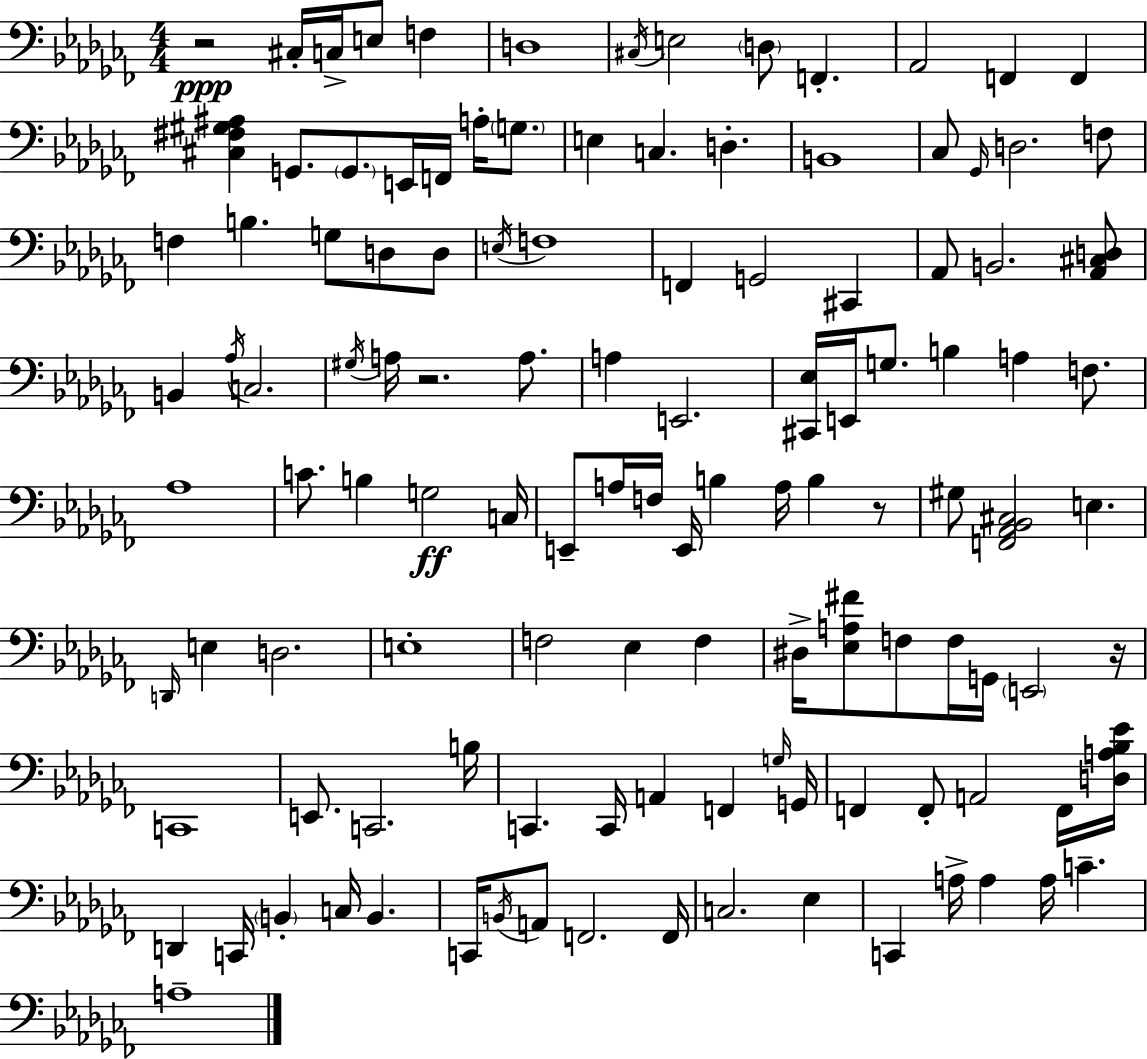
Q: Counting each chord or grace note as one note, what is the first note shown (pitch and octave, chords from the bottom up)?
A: C#3